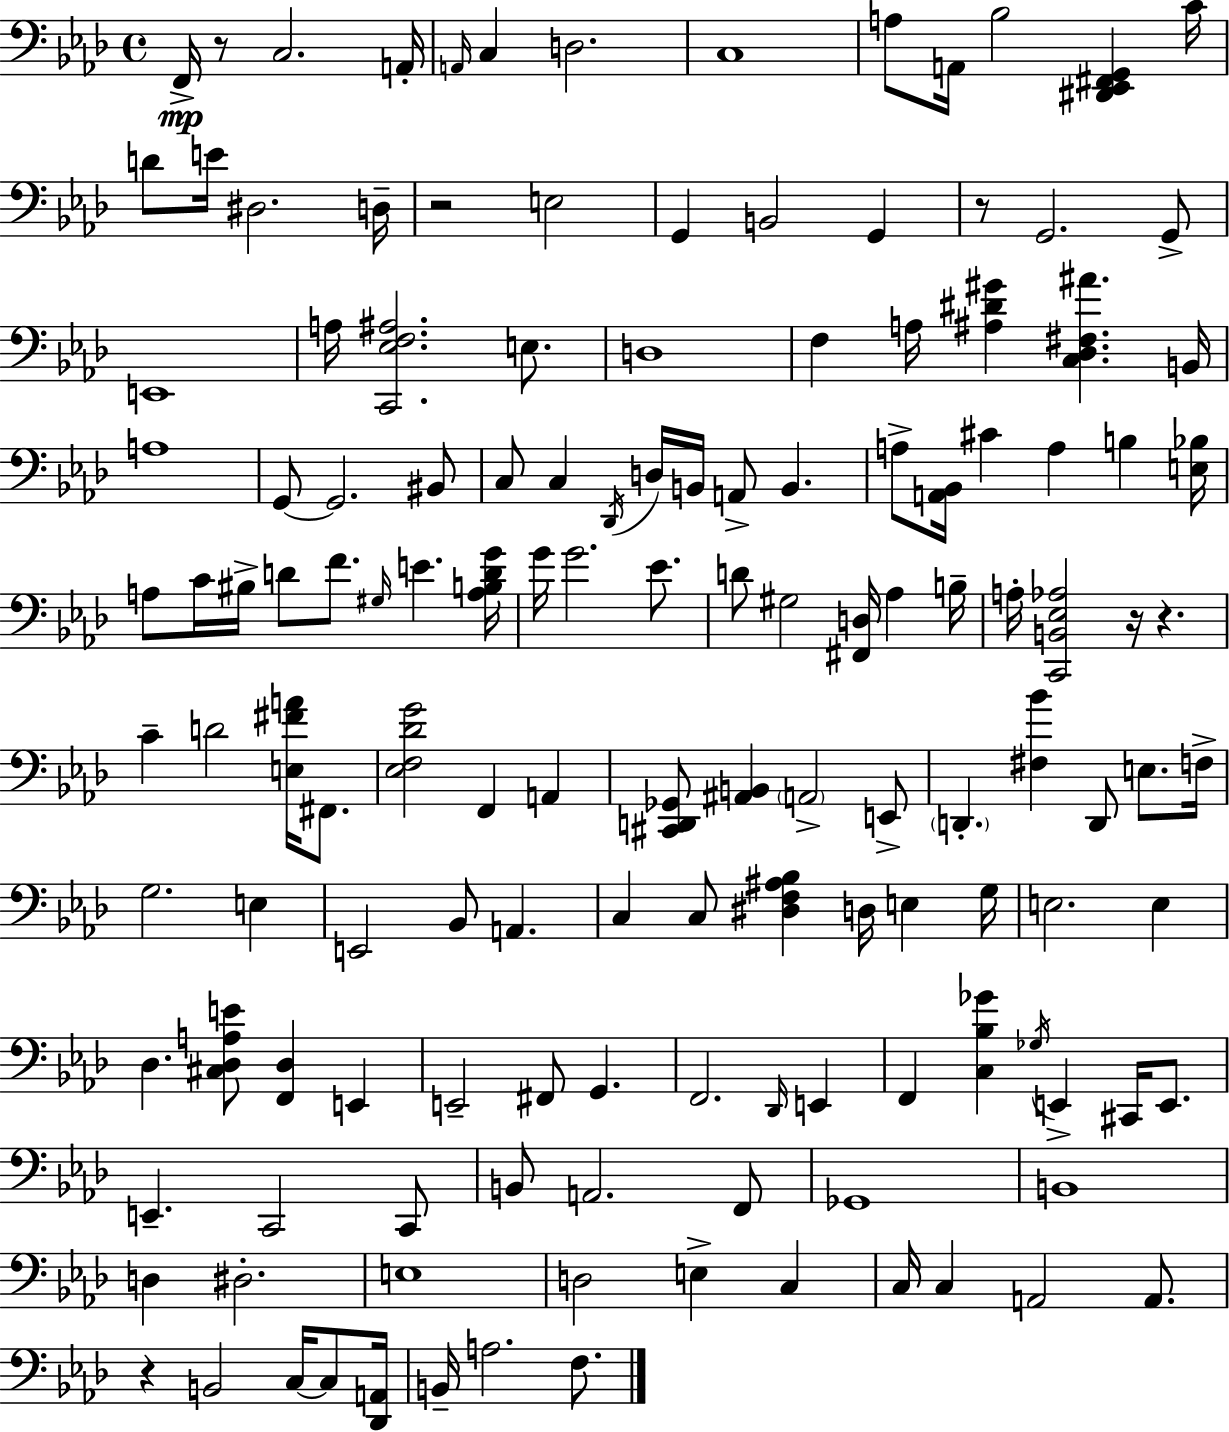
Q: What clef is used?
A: bass